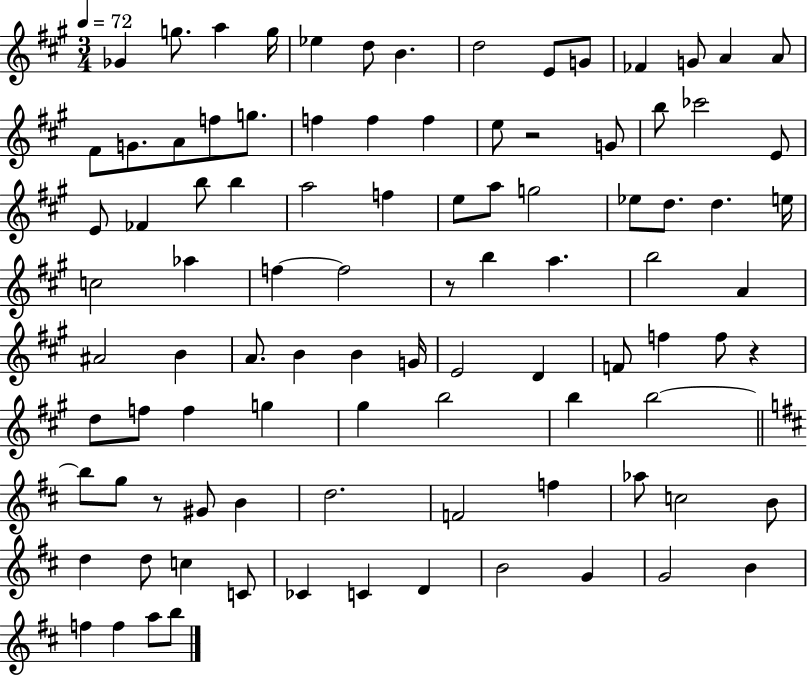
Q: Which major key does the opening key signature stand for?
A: A major